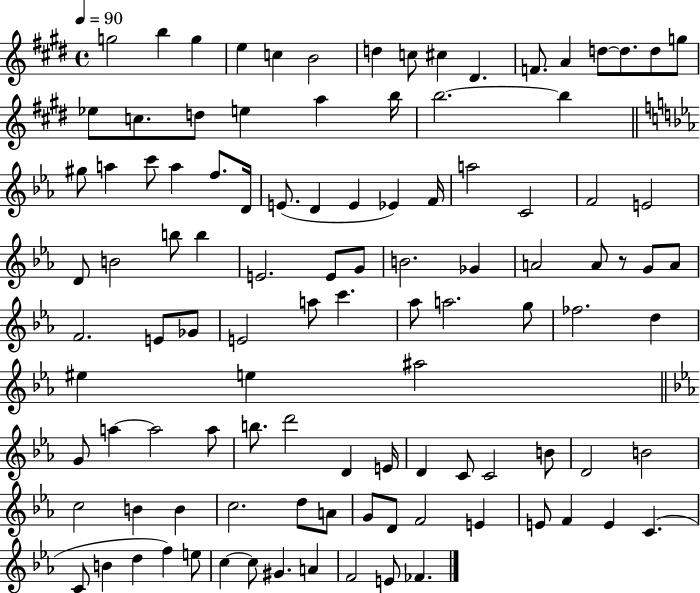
G5/h B5/q G5/q E5/q C5/q B4/h D5/q C5/e C#5/q D#4/q. F4/e. A4/q D5/e D5/e. D5/e G5/e Eb5/e C5/e. D5/e E5/q A5/q B5/s B5/h. B5/q G#5/e A5/q C6/e A5/q F5/e. D4/s E4/e. D4/q E4/q Eb4/q F4/s A5/h C4/h F4/h E4/h D4/e B4/h B5/e B5/q E4/h. E4/e G4/e B4/h. Gb4/q A4/h A4/e R/e G4/e A4/e F4/h. E4/e Gb4/e E4/h A5/e C6/q. Ab5/e A5/h. G5/e Fb5/h. D5/q E#5/q E5/q A#5/h G4/e A5/q A5/h A5/e B5/e. D6/h D4/q E4/s D4/q C4/e C4/h B4/e D4/h B4/h C5/h B4/q B4/q C5/h. D5/e A4/e G4/e D4/e F4/h E4/q E4/e F4/q E4/q C4/q. C4/e B4/q D5/q F5/q E5/e C5/q C5/e G#4/q. A4/q F4/h E4/e Fb4/q.